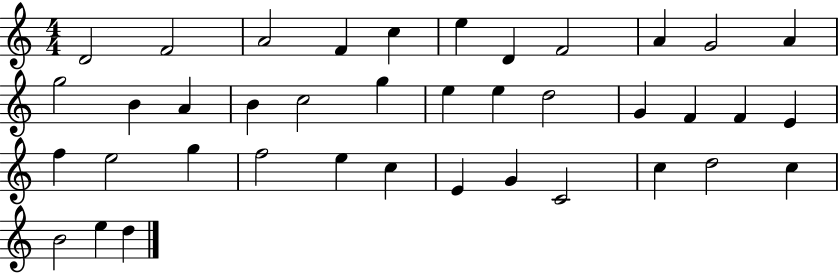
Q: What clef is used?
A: treble